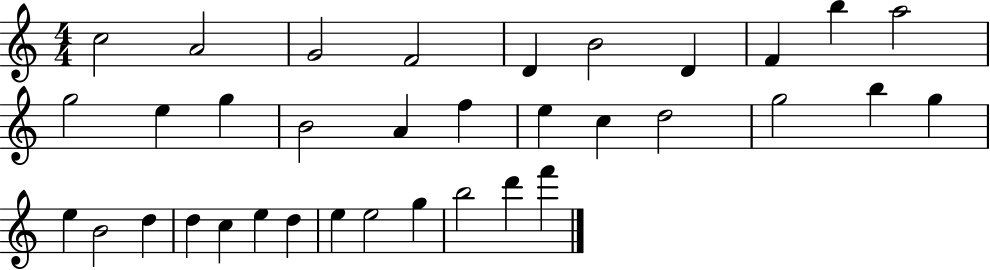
C5/h A4/h G4/h F4/h D4/q B4/h D4/q F4/q B5/q A5/h G5/h E5/q G5/q B4/h A4/q F5/q E5/q C5/q D5/h G5/h B5/q G5/q E5/q B4/h D5/q D5/q C5/q E5/q D5/q E5/q E5/h G5/q B5/h D6/q F6/q